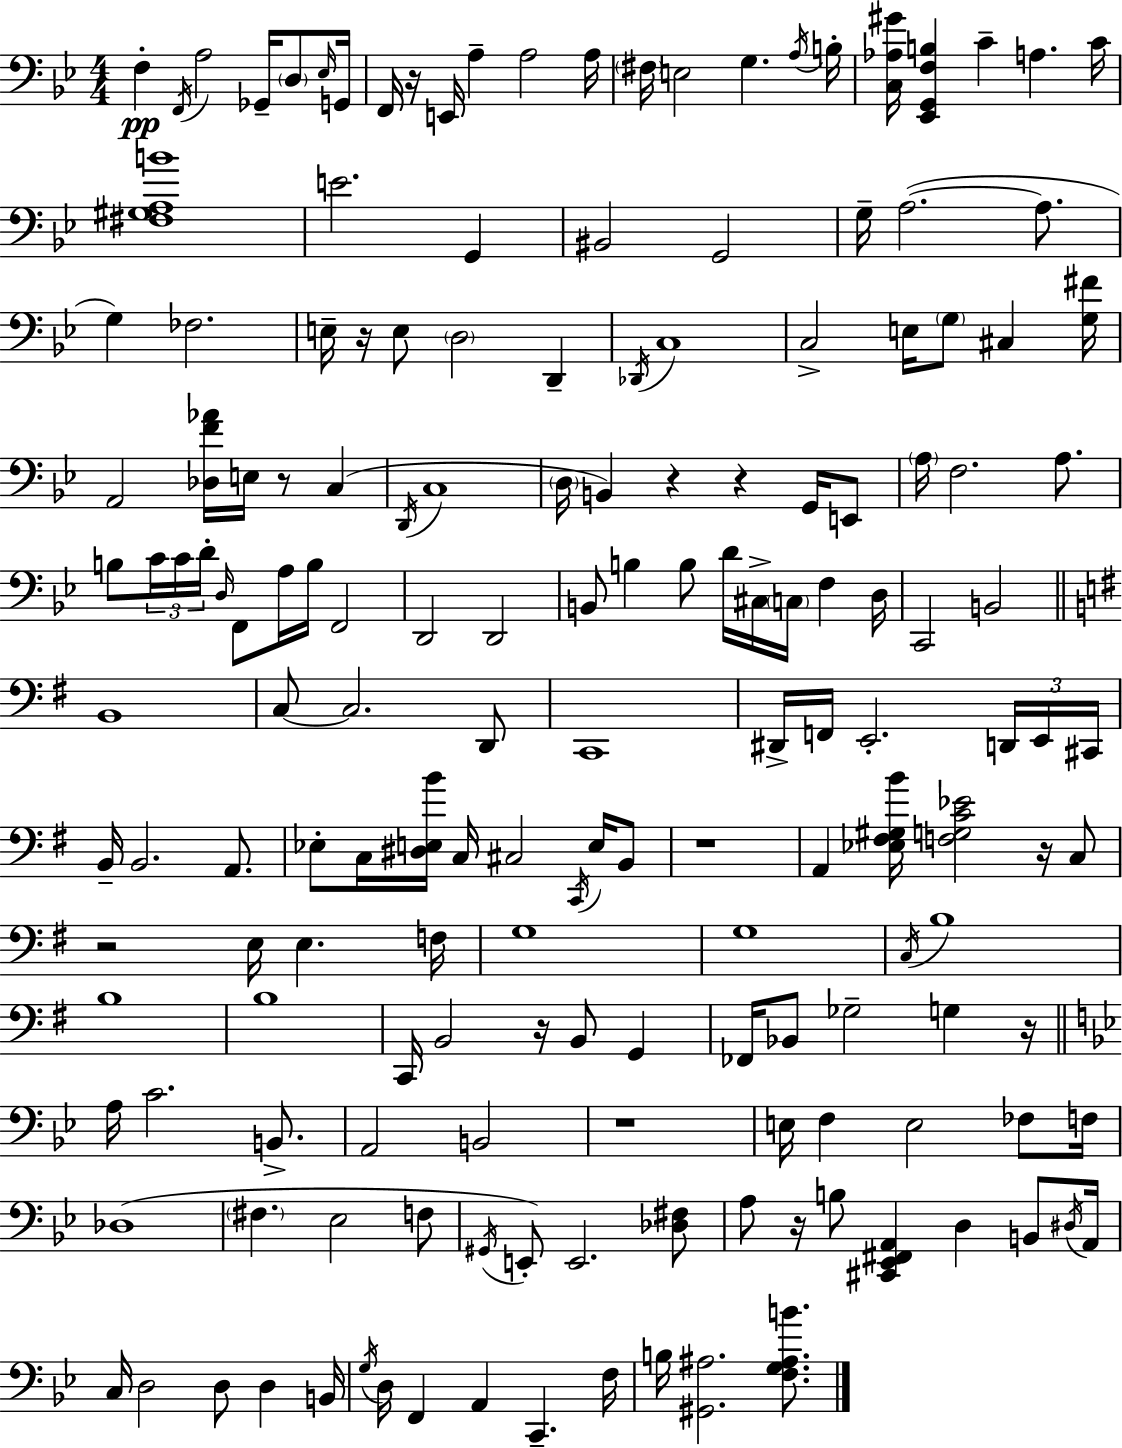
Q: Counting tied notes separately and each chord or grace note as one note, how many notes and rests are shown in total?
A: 171